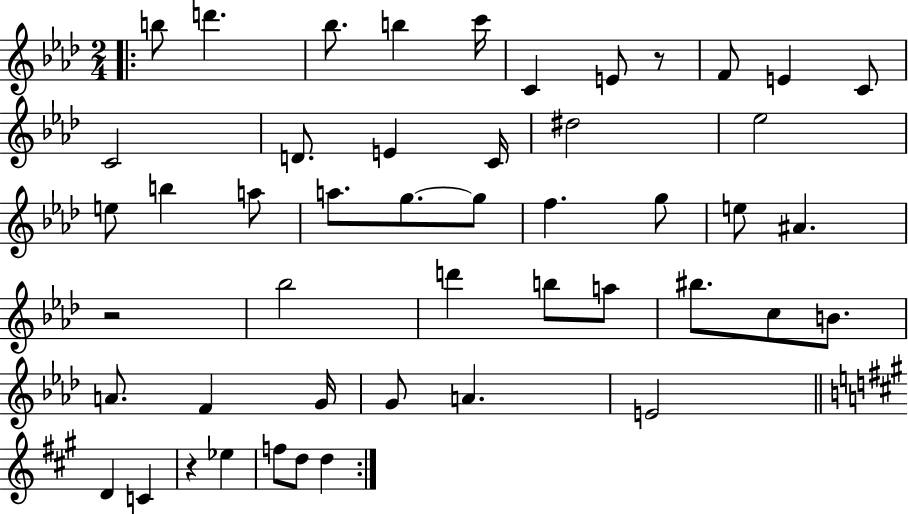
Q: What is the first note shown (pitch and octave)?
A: B5